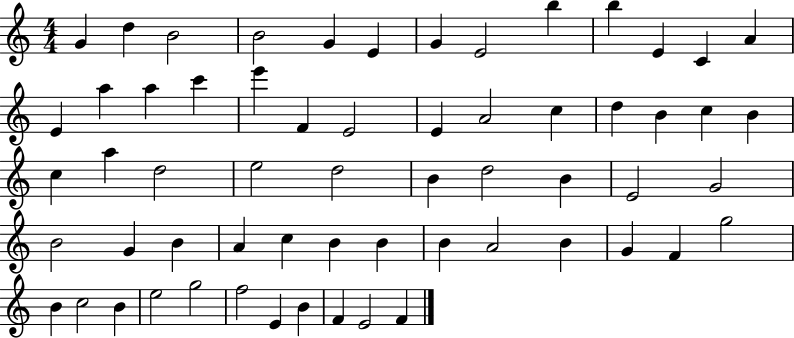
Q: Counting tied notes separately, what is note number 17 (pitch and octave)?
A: C6